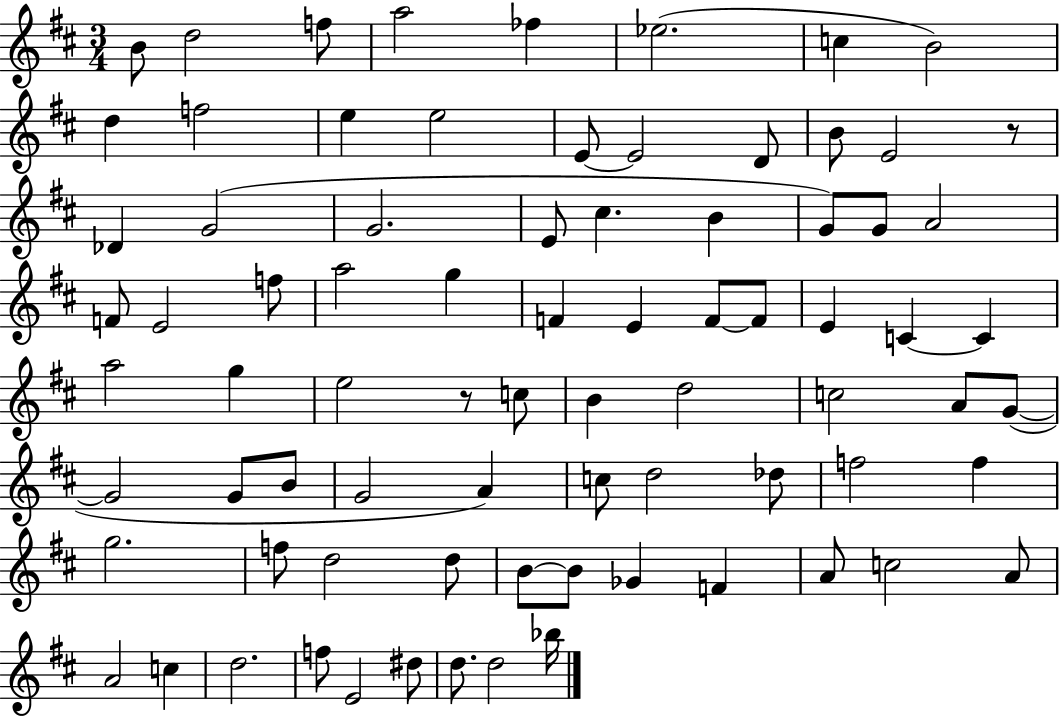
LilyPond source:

{
  \clef treble
  \numericTimeSignature
  \time 3/4
  \key d \major
  b'8 d''2 f''8 | a''2 fes''4 | ees''2.( | c''4 b'2) | \break d''4 f''2 | e''4 e''2 | e'8~ e'2 d'8 | b'8 e'2 r8 | \break des'4 g'2( | g'2. | e'8 cis''4. b'4 | g'8) g'8 a'2 | \break f'8 e'2 f''8 | a''2 g''4 | f'4 e'4 f'8~ f'8 | e'4 c'4~ c'4 | \break a''2 g''4 | e''2 r8 c''8 | b'4 d''2 | c''2 a'8 g'8~( | \break g'2 g'8 b'8 | g'2 a'4) | c''8 d''2 des''8 | f''2 f''4 | \break g''2. | f''8 d''2 d''8 | b'8~ b'8 ges'4 f'4 | a'8 c''2 a'8 | \break a'2 c''4 | d''2. | f''8 e'2 dis''8 | d''8. d''2 bes''16 | \break \bar "|."
}